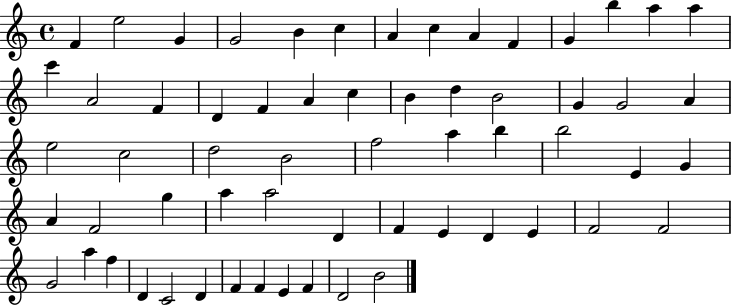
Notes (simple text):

F4/q E5/h G4/q G4/h B4/q C5/q A4/q C5/q A4/q F4/q G4/q B5/q A5/q A5/q C6/q A4/h F4/q D4/q F4/q A4/q C5/q B4/q D5/q B4/h G4/q G4/h A4/q E5/h C5/h D5/h B4/h F5/h A5/q B5/q B5/h E4/q G4/q A4/q F4/h G5/q A5/q A5/h D4/q F4/q E4/q D4/q E4/q F4/h F4/h G4/h A5/q F5/q D4/q C4/h D4/q F4/q F4/q E4/q F4/q D4/h B4/h